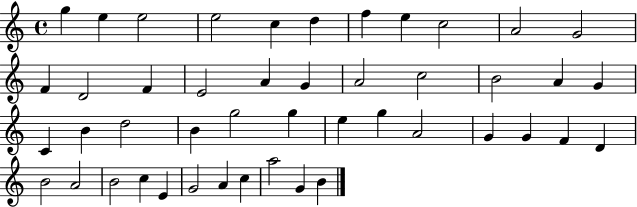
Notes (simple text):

G5/q E5/q E5/h E5/h C5/q D5/q F5/q E5/q C5/h A4/h G4/h F4/q D4/h F4/q E4/h A4/q G4/q A4/h C5/h B4/h A4/q G4/q C4/q B4/q D5/h B4/q G5/h G5/q E5/q G5/q A4/h G4/q G4/q F4/q D4/q B4/h A4/h B4/h C5/q E4/q G4/h A4/q C5/q A5/h G4/q B4/q